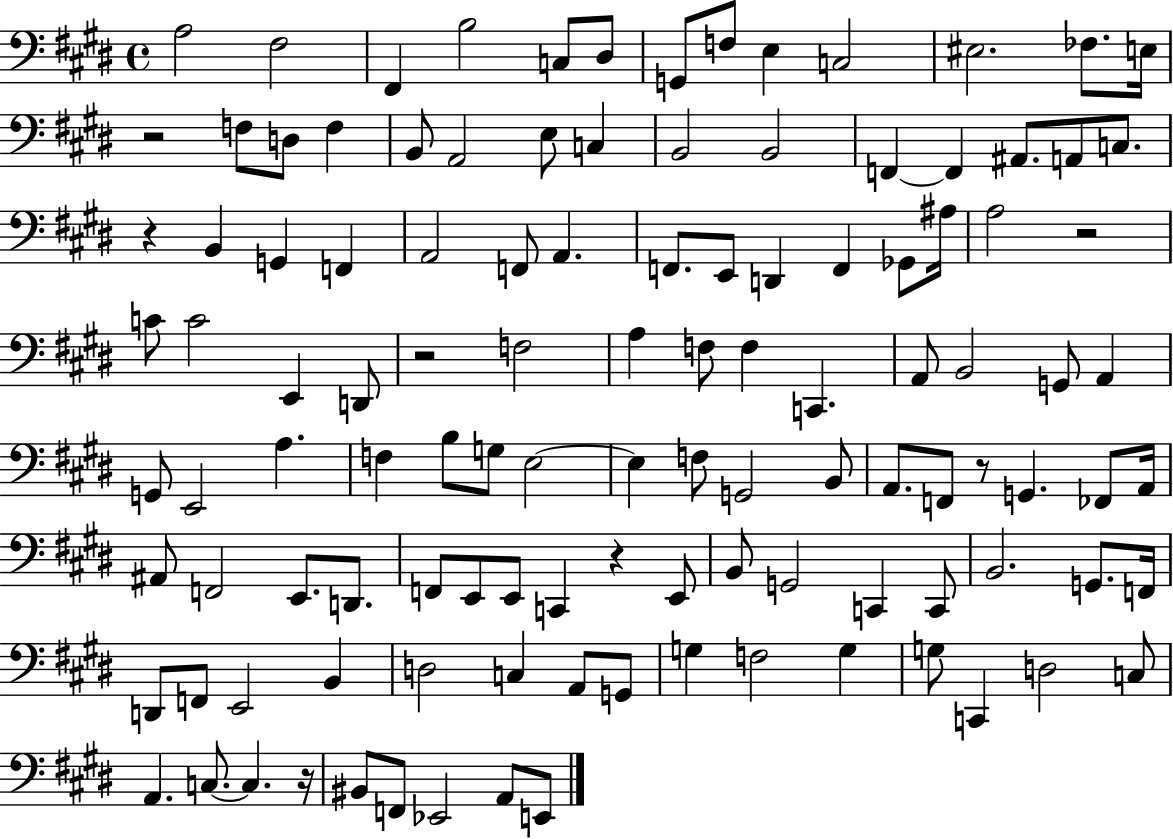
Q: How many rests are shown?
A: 7